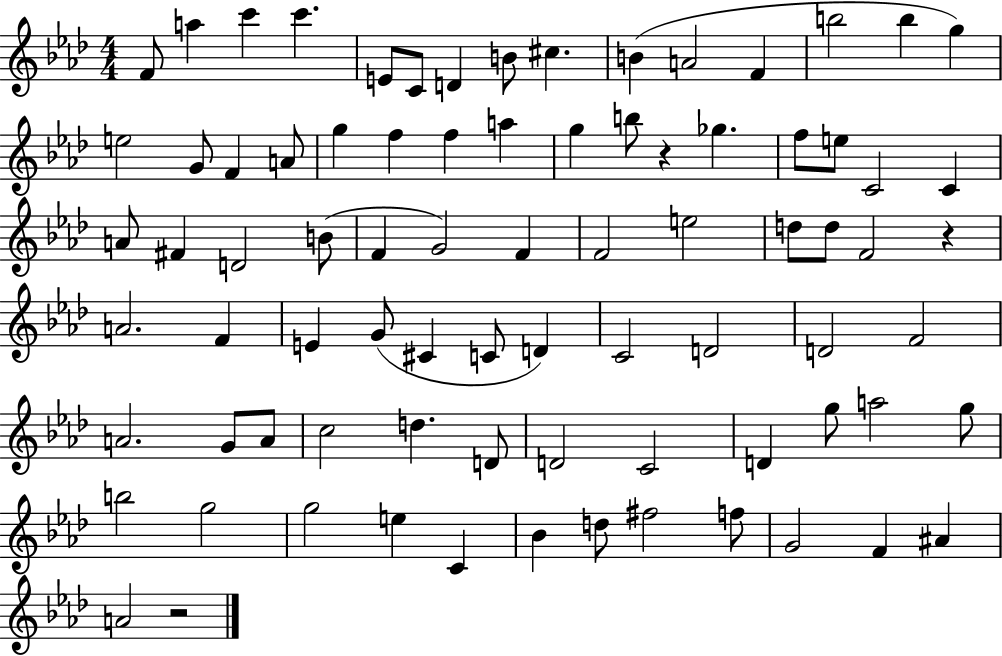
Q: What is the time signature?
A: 4/4